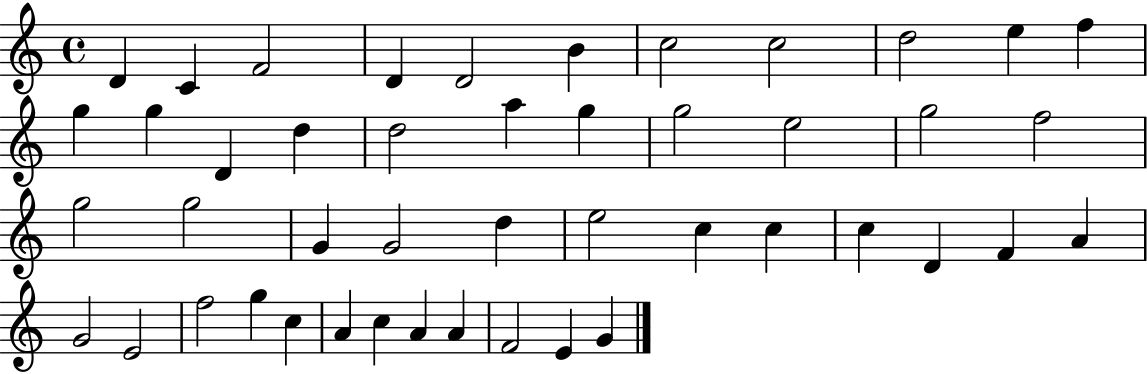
X:1
T:
M:C
L:1/8
K:C
D2 C2 F4 | D2 D4 B2 | c4 c4 | d4 e2 f2 |
g2 g2 D2 d2 | d4 a2 g2 | g4 e4 | g4 f4 |
g4 g4 | G2 G4 d2 | e4 c2 c2 | c2 D2 F2 A2 |
G4 E4 | f4 g2 c2 | A2 c2 A2 A2 | F4 E2 G2 |]